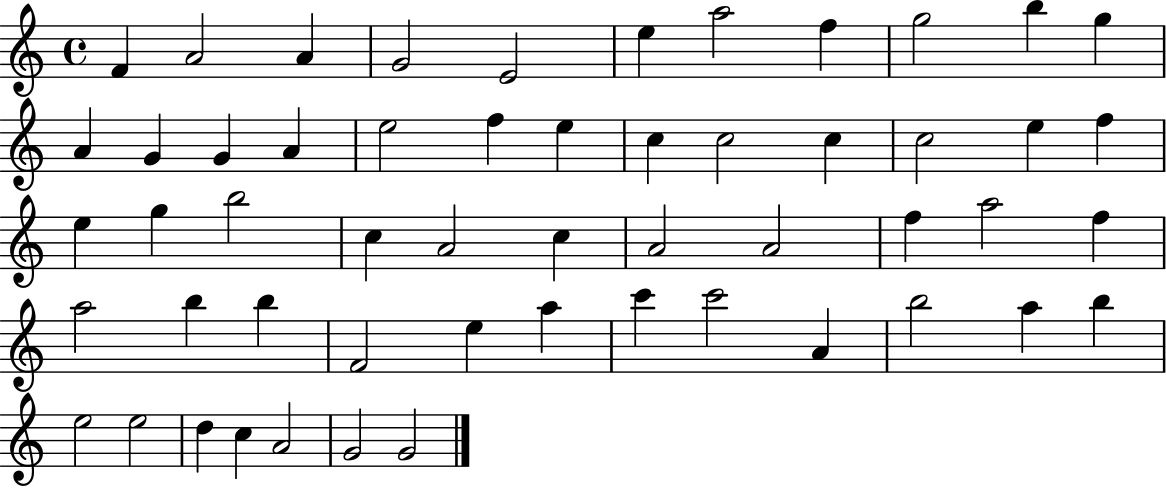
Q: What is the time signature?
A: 4/4